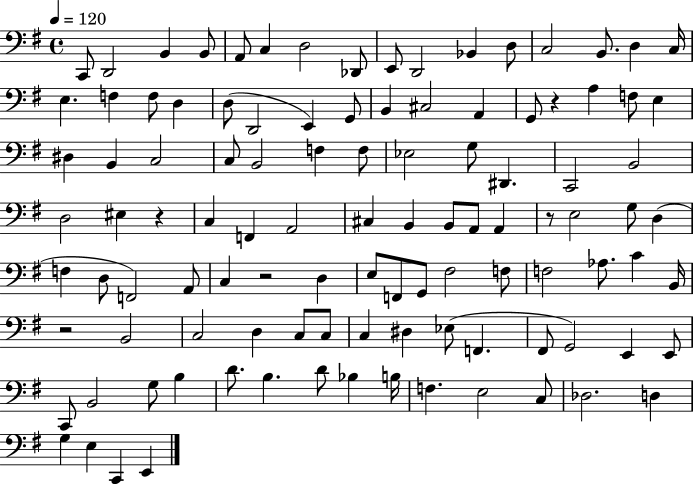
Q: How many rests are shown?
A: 5